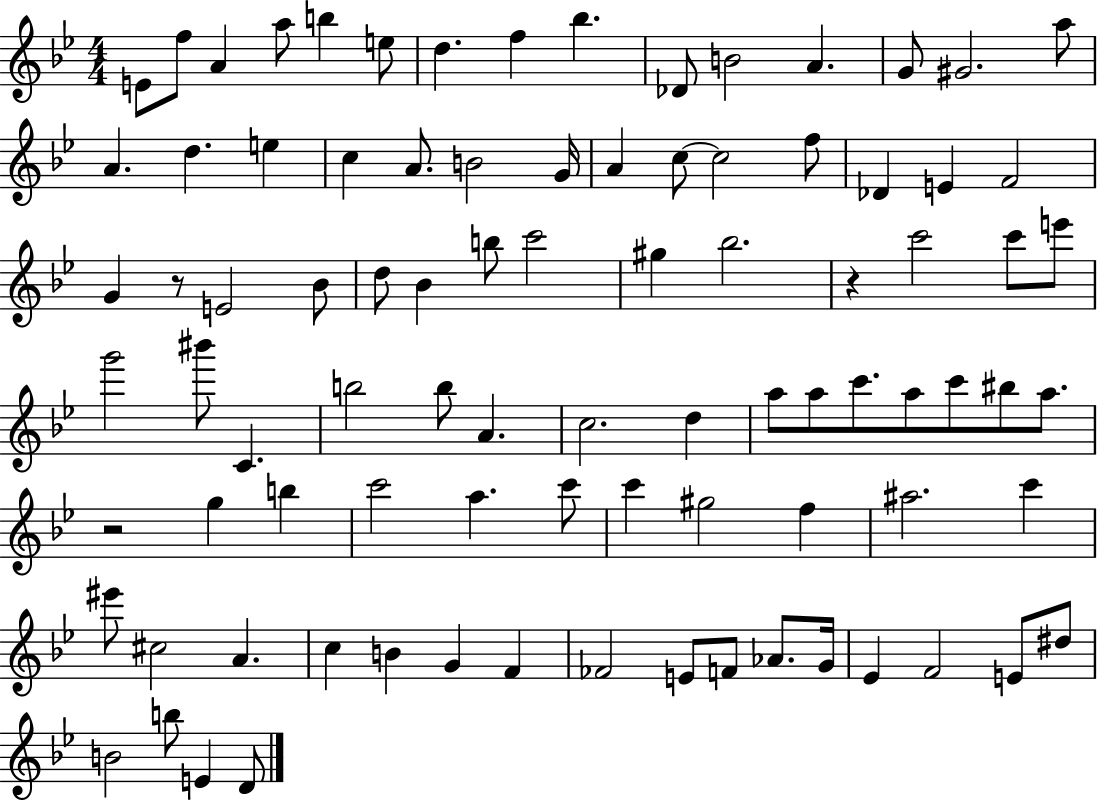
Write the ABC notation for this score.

X:1
T:
M:4/4
L:1/8
K:Bb
=E f A2 a =b2 =e | d3 f2 b3 | _D =B4 A3 | G ^G6 a |
A3 d3 =e2 | c2 A3/2 =B4 G/2 | A2 c- c4 f | _D2 =E2 F4 |
G2 z =E4 B | d B2 =b c'4 | ^g2 b6 | z2 c'4 c' =e' |
g'4 ^b' C3 | =b4 =b A3 | c6 d2 | a a c'3/2 a c' ^b a3/2 |
z4 g2 =b2 | c'4 a3 c' | c'2 ^g4 f2 | ^a6 c'2 |
^e' ^c4 A3 | c2 =B2 G2 F2 | _F4 =E =F _A3/2 G/2 | E2 F4 =E ^d |
=B4 =b =E2 D |]